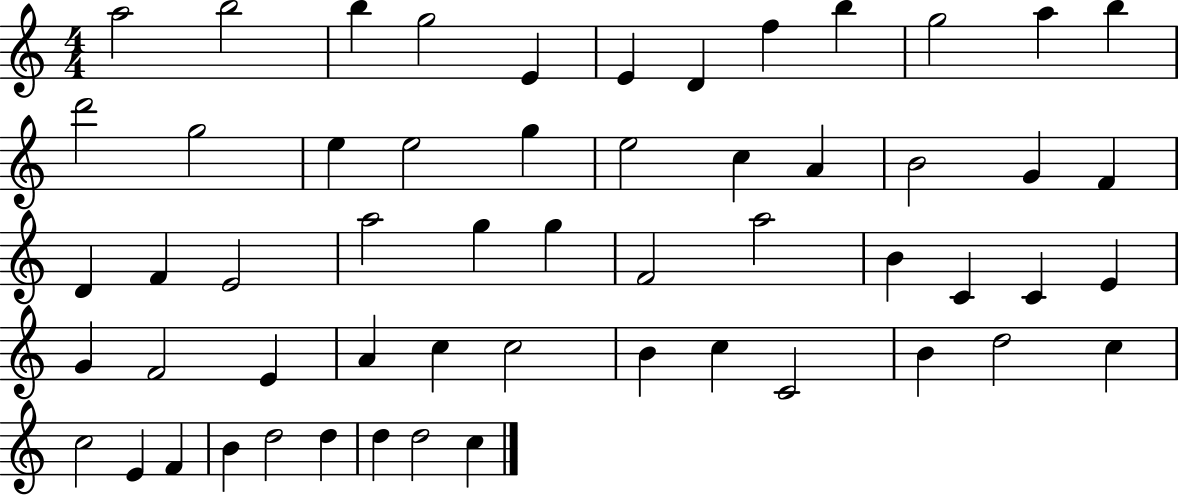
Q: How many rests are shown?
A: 0